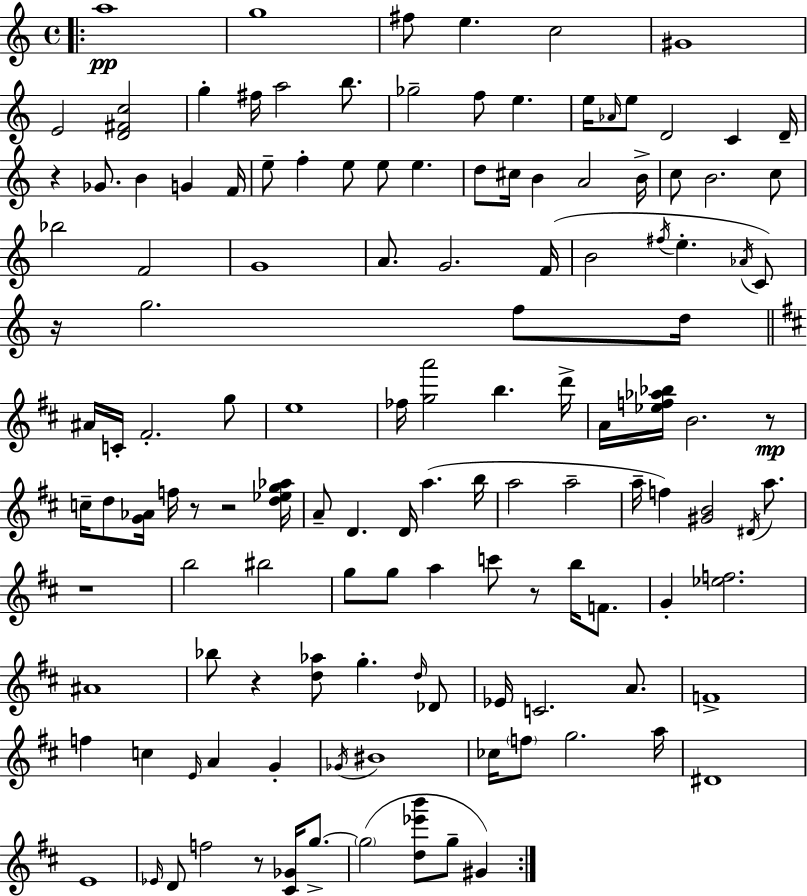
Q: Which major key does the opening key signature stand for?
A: C major